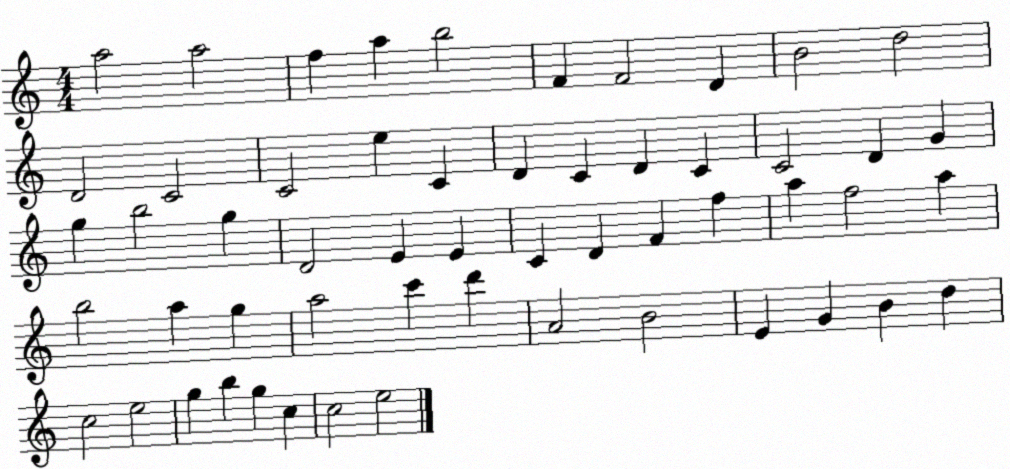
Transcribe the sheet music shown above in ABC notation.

X:1
T:
M:4/4
L:1/8
K:C
a4 a4 | f2 a2 b4 | F2 F4 D2 | B4 d4 |
D4 C4 | C4 e2 C2 | D2 C2 D2 C2 | C4 D2 G2 |
g2 b4 g2 | D4 E2 E2 | C2 D2 F2 f2 | a2 f4 a2 |
b4 a2 g2 | a4 c'2 d'2 | A4 B4 | E2 G2 B2 d2 |
c4 e4 | g2 b2 g2 c2 | c4 e4 |]